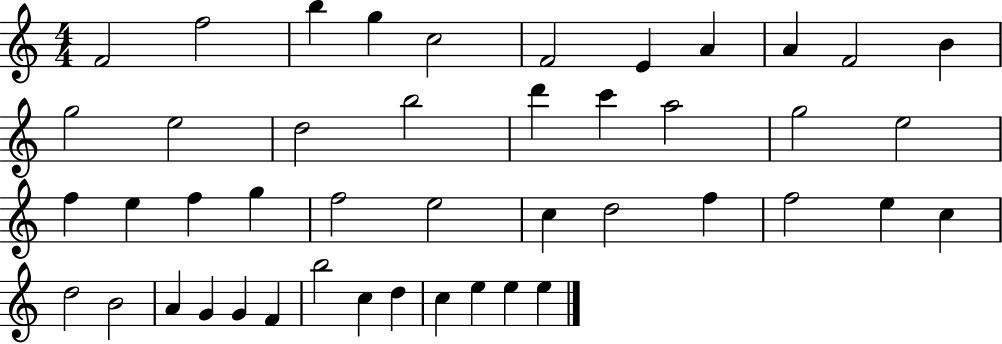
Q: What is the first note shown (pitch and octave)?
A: F4